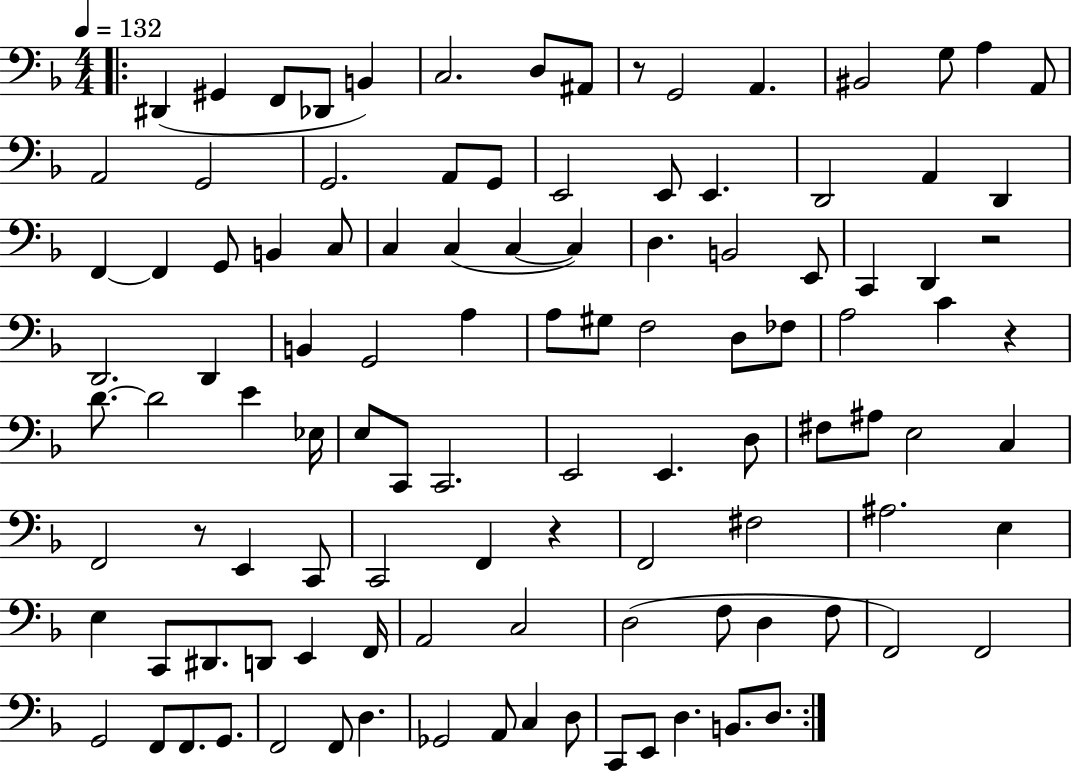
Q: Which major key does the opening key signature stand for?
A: F major